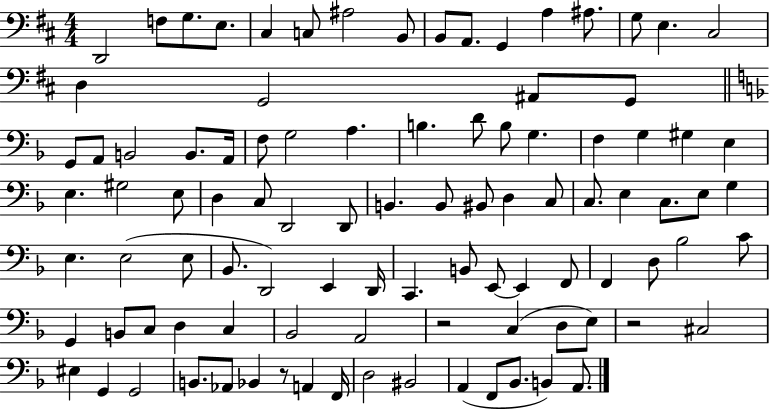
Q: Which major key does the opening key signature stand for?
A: D major